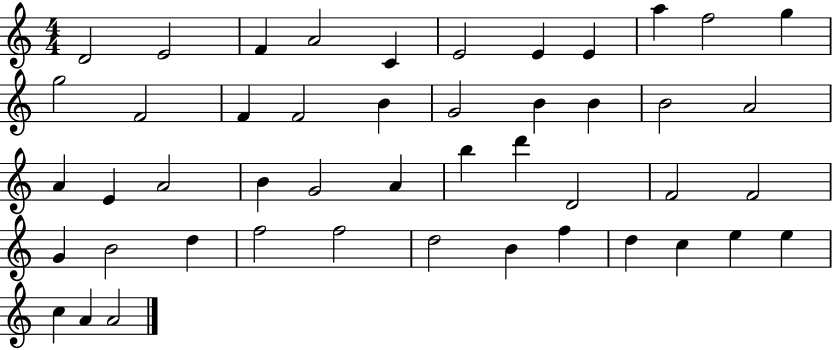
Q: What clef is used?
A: treble